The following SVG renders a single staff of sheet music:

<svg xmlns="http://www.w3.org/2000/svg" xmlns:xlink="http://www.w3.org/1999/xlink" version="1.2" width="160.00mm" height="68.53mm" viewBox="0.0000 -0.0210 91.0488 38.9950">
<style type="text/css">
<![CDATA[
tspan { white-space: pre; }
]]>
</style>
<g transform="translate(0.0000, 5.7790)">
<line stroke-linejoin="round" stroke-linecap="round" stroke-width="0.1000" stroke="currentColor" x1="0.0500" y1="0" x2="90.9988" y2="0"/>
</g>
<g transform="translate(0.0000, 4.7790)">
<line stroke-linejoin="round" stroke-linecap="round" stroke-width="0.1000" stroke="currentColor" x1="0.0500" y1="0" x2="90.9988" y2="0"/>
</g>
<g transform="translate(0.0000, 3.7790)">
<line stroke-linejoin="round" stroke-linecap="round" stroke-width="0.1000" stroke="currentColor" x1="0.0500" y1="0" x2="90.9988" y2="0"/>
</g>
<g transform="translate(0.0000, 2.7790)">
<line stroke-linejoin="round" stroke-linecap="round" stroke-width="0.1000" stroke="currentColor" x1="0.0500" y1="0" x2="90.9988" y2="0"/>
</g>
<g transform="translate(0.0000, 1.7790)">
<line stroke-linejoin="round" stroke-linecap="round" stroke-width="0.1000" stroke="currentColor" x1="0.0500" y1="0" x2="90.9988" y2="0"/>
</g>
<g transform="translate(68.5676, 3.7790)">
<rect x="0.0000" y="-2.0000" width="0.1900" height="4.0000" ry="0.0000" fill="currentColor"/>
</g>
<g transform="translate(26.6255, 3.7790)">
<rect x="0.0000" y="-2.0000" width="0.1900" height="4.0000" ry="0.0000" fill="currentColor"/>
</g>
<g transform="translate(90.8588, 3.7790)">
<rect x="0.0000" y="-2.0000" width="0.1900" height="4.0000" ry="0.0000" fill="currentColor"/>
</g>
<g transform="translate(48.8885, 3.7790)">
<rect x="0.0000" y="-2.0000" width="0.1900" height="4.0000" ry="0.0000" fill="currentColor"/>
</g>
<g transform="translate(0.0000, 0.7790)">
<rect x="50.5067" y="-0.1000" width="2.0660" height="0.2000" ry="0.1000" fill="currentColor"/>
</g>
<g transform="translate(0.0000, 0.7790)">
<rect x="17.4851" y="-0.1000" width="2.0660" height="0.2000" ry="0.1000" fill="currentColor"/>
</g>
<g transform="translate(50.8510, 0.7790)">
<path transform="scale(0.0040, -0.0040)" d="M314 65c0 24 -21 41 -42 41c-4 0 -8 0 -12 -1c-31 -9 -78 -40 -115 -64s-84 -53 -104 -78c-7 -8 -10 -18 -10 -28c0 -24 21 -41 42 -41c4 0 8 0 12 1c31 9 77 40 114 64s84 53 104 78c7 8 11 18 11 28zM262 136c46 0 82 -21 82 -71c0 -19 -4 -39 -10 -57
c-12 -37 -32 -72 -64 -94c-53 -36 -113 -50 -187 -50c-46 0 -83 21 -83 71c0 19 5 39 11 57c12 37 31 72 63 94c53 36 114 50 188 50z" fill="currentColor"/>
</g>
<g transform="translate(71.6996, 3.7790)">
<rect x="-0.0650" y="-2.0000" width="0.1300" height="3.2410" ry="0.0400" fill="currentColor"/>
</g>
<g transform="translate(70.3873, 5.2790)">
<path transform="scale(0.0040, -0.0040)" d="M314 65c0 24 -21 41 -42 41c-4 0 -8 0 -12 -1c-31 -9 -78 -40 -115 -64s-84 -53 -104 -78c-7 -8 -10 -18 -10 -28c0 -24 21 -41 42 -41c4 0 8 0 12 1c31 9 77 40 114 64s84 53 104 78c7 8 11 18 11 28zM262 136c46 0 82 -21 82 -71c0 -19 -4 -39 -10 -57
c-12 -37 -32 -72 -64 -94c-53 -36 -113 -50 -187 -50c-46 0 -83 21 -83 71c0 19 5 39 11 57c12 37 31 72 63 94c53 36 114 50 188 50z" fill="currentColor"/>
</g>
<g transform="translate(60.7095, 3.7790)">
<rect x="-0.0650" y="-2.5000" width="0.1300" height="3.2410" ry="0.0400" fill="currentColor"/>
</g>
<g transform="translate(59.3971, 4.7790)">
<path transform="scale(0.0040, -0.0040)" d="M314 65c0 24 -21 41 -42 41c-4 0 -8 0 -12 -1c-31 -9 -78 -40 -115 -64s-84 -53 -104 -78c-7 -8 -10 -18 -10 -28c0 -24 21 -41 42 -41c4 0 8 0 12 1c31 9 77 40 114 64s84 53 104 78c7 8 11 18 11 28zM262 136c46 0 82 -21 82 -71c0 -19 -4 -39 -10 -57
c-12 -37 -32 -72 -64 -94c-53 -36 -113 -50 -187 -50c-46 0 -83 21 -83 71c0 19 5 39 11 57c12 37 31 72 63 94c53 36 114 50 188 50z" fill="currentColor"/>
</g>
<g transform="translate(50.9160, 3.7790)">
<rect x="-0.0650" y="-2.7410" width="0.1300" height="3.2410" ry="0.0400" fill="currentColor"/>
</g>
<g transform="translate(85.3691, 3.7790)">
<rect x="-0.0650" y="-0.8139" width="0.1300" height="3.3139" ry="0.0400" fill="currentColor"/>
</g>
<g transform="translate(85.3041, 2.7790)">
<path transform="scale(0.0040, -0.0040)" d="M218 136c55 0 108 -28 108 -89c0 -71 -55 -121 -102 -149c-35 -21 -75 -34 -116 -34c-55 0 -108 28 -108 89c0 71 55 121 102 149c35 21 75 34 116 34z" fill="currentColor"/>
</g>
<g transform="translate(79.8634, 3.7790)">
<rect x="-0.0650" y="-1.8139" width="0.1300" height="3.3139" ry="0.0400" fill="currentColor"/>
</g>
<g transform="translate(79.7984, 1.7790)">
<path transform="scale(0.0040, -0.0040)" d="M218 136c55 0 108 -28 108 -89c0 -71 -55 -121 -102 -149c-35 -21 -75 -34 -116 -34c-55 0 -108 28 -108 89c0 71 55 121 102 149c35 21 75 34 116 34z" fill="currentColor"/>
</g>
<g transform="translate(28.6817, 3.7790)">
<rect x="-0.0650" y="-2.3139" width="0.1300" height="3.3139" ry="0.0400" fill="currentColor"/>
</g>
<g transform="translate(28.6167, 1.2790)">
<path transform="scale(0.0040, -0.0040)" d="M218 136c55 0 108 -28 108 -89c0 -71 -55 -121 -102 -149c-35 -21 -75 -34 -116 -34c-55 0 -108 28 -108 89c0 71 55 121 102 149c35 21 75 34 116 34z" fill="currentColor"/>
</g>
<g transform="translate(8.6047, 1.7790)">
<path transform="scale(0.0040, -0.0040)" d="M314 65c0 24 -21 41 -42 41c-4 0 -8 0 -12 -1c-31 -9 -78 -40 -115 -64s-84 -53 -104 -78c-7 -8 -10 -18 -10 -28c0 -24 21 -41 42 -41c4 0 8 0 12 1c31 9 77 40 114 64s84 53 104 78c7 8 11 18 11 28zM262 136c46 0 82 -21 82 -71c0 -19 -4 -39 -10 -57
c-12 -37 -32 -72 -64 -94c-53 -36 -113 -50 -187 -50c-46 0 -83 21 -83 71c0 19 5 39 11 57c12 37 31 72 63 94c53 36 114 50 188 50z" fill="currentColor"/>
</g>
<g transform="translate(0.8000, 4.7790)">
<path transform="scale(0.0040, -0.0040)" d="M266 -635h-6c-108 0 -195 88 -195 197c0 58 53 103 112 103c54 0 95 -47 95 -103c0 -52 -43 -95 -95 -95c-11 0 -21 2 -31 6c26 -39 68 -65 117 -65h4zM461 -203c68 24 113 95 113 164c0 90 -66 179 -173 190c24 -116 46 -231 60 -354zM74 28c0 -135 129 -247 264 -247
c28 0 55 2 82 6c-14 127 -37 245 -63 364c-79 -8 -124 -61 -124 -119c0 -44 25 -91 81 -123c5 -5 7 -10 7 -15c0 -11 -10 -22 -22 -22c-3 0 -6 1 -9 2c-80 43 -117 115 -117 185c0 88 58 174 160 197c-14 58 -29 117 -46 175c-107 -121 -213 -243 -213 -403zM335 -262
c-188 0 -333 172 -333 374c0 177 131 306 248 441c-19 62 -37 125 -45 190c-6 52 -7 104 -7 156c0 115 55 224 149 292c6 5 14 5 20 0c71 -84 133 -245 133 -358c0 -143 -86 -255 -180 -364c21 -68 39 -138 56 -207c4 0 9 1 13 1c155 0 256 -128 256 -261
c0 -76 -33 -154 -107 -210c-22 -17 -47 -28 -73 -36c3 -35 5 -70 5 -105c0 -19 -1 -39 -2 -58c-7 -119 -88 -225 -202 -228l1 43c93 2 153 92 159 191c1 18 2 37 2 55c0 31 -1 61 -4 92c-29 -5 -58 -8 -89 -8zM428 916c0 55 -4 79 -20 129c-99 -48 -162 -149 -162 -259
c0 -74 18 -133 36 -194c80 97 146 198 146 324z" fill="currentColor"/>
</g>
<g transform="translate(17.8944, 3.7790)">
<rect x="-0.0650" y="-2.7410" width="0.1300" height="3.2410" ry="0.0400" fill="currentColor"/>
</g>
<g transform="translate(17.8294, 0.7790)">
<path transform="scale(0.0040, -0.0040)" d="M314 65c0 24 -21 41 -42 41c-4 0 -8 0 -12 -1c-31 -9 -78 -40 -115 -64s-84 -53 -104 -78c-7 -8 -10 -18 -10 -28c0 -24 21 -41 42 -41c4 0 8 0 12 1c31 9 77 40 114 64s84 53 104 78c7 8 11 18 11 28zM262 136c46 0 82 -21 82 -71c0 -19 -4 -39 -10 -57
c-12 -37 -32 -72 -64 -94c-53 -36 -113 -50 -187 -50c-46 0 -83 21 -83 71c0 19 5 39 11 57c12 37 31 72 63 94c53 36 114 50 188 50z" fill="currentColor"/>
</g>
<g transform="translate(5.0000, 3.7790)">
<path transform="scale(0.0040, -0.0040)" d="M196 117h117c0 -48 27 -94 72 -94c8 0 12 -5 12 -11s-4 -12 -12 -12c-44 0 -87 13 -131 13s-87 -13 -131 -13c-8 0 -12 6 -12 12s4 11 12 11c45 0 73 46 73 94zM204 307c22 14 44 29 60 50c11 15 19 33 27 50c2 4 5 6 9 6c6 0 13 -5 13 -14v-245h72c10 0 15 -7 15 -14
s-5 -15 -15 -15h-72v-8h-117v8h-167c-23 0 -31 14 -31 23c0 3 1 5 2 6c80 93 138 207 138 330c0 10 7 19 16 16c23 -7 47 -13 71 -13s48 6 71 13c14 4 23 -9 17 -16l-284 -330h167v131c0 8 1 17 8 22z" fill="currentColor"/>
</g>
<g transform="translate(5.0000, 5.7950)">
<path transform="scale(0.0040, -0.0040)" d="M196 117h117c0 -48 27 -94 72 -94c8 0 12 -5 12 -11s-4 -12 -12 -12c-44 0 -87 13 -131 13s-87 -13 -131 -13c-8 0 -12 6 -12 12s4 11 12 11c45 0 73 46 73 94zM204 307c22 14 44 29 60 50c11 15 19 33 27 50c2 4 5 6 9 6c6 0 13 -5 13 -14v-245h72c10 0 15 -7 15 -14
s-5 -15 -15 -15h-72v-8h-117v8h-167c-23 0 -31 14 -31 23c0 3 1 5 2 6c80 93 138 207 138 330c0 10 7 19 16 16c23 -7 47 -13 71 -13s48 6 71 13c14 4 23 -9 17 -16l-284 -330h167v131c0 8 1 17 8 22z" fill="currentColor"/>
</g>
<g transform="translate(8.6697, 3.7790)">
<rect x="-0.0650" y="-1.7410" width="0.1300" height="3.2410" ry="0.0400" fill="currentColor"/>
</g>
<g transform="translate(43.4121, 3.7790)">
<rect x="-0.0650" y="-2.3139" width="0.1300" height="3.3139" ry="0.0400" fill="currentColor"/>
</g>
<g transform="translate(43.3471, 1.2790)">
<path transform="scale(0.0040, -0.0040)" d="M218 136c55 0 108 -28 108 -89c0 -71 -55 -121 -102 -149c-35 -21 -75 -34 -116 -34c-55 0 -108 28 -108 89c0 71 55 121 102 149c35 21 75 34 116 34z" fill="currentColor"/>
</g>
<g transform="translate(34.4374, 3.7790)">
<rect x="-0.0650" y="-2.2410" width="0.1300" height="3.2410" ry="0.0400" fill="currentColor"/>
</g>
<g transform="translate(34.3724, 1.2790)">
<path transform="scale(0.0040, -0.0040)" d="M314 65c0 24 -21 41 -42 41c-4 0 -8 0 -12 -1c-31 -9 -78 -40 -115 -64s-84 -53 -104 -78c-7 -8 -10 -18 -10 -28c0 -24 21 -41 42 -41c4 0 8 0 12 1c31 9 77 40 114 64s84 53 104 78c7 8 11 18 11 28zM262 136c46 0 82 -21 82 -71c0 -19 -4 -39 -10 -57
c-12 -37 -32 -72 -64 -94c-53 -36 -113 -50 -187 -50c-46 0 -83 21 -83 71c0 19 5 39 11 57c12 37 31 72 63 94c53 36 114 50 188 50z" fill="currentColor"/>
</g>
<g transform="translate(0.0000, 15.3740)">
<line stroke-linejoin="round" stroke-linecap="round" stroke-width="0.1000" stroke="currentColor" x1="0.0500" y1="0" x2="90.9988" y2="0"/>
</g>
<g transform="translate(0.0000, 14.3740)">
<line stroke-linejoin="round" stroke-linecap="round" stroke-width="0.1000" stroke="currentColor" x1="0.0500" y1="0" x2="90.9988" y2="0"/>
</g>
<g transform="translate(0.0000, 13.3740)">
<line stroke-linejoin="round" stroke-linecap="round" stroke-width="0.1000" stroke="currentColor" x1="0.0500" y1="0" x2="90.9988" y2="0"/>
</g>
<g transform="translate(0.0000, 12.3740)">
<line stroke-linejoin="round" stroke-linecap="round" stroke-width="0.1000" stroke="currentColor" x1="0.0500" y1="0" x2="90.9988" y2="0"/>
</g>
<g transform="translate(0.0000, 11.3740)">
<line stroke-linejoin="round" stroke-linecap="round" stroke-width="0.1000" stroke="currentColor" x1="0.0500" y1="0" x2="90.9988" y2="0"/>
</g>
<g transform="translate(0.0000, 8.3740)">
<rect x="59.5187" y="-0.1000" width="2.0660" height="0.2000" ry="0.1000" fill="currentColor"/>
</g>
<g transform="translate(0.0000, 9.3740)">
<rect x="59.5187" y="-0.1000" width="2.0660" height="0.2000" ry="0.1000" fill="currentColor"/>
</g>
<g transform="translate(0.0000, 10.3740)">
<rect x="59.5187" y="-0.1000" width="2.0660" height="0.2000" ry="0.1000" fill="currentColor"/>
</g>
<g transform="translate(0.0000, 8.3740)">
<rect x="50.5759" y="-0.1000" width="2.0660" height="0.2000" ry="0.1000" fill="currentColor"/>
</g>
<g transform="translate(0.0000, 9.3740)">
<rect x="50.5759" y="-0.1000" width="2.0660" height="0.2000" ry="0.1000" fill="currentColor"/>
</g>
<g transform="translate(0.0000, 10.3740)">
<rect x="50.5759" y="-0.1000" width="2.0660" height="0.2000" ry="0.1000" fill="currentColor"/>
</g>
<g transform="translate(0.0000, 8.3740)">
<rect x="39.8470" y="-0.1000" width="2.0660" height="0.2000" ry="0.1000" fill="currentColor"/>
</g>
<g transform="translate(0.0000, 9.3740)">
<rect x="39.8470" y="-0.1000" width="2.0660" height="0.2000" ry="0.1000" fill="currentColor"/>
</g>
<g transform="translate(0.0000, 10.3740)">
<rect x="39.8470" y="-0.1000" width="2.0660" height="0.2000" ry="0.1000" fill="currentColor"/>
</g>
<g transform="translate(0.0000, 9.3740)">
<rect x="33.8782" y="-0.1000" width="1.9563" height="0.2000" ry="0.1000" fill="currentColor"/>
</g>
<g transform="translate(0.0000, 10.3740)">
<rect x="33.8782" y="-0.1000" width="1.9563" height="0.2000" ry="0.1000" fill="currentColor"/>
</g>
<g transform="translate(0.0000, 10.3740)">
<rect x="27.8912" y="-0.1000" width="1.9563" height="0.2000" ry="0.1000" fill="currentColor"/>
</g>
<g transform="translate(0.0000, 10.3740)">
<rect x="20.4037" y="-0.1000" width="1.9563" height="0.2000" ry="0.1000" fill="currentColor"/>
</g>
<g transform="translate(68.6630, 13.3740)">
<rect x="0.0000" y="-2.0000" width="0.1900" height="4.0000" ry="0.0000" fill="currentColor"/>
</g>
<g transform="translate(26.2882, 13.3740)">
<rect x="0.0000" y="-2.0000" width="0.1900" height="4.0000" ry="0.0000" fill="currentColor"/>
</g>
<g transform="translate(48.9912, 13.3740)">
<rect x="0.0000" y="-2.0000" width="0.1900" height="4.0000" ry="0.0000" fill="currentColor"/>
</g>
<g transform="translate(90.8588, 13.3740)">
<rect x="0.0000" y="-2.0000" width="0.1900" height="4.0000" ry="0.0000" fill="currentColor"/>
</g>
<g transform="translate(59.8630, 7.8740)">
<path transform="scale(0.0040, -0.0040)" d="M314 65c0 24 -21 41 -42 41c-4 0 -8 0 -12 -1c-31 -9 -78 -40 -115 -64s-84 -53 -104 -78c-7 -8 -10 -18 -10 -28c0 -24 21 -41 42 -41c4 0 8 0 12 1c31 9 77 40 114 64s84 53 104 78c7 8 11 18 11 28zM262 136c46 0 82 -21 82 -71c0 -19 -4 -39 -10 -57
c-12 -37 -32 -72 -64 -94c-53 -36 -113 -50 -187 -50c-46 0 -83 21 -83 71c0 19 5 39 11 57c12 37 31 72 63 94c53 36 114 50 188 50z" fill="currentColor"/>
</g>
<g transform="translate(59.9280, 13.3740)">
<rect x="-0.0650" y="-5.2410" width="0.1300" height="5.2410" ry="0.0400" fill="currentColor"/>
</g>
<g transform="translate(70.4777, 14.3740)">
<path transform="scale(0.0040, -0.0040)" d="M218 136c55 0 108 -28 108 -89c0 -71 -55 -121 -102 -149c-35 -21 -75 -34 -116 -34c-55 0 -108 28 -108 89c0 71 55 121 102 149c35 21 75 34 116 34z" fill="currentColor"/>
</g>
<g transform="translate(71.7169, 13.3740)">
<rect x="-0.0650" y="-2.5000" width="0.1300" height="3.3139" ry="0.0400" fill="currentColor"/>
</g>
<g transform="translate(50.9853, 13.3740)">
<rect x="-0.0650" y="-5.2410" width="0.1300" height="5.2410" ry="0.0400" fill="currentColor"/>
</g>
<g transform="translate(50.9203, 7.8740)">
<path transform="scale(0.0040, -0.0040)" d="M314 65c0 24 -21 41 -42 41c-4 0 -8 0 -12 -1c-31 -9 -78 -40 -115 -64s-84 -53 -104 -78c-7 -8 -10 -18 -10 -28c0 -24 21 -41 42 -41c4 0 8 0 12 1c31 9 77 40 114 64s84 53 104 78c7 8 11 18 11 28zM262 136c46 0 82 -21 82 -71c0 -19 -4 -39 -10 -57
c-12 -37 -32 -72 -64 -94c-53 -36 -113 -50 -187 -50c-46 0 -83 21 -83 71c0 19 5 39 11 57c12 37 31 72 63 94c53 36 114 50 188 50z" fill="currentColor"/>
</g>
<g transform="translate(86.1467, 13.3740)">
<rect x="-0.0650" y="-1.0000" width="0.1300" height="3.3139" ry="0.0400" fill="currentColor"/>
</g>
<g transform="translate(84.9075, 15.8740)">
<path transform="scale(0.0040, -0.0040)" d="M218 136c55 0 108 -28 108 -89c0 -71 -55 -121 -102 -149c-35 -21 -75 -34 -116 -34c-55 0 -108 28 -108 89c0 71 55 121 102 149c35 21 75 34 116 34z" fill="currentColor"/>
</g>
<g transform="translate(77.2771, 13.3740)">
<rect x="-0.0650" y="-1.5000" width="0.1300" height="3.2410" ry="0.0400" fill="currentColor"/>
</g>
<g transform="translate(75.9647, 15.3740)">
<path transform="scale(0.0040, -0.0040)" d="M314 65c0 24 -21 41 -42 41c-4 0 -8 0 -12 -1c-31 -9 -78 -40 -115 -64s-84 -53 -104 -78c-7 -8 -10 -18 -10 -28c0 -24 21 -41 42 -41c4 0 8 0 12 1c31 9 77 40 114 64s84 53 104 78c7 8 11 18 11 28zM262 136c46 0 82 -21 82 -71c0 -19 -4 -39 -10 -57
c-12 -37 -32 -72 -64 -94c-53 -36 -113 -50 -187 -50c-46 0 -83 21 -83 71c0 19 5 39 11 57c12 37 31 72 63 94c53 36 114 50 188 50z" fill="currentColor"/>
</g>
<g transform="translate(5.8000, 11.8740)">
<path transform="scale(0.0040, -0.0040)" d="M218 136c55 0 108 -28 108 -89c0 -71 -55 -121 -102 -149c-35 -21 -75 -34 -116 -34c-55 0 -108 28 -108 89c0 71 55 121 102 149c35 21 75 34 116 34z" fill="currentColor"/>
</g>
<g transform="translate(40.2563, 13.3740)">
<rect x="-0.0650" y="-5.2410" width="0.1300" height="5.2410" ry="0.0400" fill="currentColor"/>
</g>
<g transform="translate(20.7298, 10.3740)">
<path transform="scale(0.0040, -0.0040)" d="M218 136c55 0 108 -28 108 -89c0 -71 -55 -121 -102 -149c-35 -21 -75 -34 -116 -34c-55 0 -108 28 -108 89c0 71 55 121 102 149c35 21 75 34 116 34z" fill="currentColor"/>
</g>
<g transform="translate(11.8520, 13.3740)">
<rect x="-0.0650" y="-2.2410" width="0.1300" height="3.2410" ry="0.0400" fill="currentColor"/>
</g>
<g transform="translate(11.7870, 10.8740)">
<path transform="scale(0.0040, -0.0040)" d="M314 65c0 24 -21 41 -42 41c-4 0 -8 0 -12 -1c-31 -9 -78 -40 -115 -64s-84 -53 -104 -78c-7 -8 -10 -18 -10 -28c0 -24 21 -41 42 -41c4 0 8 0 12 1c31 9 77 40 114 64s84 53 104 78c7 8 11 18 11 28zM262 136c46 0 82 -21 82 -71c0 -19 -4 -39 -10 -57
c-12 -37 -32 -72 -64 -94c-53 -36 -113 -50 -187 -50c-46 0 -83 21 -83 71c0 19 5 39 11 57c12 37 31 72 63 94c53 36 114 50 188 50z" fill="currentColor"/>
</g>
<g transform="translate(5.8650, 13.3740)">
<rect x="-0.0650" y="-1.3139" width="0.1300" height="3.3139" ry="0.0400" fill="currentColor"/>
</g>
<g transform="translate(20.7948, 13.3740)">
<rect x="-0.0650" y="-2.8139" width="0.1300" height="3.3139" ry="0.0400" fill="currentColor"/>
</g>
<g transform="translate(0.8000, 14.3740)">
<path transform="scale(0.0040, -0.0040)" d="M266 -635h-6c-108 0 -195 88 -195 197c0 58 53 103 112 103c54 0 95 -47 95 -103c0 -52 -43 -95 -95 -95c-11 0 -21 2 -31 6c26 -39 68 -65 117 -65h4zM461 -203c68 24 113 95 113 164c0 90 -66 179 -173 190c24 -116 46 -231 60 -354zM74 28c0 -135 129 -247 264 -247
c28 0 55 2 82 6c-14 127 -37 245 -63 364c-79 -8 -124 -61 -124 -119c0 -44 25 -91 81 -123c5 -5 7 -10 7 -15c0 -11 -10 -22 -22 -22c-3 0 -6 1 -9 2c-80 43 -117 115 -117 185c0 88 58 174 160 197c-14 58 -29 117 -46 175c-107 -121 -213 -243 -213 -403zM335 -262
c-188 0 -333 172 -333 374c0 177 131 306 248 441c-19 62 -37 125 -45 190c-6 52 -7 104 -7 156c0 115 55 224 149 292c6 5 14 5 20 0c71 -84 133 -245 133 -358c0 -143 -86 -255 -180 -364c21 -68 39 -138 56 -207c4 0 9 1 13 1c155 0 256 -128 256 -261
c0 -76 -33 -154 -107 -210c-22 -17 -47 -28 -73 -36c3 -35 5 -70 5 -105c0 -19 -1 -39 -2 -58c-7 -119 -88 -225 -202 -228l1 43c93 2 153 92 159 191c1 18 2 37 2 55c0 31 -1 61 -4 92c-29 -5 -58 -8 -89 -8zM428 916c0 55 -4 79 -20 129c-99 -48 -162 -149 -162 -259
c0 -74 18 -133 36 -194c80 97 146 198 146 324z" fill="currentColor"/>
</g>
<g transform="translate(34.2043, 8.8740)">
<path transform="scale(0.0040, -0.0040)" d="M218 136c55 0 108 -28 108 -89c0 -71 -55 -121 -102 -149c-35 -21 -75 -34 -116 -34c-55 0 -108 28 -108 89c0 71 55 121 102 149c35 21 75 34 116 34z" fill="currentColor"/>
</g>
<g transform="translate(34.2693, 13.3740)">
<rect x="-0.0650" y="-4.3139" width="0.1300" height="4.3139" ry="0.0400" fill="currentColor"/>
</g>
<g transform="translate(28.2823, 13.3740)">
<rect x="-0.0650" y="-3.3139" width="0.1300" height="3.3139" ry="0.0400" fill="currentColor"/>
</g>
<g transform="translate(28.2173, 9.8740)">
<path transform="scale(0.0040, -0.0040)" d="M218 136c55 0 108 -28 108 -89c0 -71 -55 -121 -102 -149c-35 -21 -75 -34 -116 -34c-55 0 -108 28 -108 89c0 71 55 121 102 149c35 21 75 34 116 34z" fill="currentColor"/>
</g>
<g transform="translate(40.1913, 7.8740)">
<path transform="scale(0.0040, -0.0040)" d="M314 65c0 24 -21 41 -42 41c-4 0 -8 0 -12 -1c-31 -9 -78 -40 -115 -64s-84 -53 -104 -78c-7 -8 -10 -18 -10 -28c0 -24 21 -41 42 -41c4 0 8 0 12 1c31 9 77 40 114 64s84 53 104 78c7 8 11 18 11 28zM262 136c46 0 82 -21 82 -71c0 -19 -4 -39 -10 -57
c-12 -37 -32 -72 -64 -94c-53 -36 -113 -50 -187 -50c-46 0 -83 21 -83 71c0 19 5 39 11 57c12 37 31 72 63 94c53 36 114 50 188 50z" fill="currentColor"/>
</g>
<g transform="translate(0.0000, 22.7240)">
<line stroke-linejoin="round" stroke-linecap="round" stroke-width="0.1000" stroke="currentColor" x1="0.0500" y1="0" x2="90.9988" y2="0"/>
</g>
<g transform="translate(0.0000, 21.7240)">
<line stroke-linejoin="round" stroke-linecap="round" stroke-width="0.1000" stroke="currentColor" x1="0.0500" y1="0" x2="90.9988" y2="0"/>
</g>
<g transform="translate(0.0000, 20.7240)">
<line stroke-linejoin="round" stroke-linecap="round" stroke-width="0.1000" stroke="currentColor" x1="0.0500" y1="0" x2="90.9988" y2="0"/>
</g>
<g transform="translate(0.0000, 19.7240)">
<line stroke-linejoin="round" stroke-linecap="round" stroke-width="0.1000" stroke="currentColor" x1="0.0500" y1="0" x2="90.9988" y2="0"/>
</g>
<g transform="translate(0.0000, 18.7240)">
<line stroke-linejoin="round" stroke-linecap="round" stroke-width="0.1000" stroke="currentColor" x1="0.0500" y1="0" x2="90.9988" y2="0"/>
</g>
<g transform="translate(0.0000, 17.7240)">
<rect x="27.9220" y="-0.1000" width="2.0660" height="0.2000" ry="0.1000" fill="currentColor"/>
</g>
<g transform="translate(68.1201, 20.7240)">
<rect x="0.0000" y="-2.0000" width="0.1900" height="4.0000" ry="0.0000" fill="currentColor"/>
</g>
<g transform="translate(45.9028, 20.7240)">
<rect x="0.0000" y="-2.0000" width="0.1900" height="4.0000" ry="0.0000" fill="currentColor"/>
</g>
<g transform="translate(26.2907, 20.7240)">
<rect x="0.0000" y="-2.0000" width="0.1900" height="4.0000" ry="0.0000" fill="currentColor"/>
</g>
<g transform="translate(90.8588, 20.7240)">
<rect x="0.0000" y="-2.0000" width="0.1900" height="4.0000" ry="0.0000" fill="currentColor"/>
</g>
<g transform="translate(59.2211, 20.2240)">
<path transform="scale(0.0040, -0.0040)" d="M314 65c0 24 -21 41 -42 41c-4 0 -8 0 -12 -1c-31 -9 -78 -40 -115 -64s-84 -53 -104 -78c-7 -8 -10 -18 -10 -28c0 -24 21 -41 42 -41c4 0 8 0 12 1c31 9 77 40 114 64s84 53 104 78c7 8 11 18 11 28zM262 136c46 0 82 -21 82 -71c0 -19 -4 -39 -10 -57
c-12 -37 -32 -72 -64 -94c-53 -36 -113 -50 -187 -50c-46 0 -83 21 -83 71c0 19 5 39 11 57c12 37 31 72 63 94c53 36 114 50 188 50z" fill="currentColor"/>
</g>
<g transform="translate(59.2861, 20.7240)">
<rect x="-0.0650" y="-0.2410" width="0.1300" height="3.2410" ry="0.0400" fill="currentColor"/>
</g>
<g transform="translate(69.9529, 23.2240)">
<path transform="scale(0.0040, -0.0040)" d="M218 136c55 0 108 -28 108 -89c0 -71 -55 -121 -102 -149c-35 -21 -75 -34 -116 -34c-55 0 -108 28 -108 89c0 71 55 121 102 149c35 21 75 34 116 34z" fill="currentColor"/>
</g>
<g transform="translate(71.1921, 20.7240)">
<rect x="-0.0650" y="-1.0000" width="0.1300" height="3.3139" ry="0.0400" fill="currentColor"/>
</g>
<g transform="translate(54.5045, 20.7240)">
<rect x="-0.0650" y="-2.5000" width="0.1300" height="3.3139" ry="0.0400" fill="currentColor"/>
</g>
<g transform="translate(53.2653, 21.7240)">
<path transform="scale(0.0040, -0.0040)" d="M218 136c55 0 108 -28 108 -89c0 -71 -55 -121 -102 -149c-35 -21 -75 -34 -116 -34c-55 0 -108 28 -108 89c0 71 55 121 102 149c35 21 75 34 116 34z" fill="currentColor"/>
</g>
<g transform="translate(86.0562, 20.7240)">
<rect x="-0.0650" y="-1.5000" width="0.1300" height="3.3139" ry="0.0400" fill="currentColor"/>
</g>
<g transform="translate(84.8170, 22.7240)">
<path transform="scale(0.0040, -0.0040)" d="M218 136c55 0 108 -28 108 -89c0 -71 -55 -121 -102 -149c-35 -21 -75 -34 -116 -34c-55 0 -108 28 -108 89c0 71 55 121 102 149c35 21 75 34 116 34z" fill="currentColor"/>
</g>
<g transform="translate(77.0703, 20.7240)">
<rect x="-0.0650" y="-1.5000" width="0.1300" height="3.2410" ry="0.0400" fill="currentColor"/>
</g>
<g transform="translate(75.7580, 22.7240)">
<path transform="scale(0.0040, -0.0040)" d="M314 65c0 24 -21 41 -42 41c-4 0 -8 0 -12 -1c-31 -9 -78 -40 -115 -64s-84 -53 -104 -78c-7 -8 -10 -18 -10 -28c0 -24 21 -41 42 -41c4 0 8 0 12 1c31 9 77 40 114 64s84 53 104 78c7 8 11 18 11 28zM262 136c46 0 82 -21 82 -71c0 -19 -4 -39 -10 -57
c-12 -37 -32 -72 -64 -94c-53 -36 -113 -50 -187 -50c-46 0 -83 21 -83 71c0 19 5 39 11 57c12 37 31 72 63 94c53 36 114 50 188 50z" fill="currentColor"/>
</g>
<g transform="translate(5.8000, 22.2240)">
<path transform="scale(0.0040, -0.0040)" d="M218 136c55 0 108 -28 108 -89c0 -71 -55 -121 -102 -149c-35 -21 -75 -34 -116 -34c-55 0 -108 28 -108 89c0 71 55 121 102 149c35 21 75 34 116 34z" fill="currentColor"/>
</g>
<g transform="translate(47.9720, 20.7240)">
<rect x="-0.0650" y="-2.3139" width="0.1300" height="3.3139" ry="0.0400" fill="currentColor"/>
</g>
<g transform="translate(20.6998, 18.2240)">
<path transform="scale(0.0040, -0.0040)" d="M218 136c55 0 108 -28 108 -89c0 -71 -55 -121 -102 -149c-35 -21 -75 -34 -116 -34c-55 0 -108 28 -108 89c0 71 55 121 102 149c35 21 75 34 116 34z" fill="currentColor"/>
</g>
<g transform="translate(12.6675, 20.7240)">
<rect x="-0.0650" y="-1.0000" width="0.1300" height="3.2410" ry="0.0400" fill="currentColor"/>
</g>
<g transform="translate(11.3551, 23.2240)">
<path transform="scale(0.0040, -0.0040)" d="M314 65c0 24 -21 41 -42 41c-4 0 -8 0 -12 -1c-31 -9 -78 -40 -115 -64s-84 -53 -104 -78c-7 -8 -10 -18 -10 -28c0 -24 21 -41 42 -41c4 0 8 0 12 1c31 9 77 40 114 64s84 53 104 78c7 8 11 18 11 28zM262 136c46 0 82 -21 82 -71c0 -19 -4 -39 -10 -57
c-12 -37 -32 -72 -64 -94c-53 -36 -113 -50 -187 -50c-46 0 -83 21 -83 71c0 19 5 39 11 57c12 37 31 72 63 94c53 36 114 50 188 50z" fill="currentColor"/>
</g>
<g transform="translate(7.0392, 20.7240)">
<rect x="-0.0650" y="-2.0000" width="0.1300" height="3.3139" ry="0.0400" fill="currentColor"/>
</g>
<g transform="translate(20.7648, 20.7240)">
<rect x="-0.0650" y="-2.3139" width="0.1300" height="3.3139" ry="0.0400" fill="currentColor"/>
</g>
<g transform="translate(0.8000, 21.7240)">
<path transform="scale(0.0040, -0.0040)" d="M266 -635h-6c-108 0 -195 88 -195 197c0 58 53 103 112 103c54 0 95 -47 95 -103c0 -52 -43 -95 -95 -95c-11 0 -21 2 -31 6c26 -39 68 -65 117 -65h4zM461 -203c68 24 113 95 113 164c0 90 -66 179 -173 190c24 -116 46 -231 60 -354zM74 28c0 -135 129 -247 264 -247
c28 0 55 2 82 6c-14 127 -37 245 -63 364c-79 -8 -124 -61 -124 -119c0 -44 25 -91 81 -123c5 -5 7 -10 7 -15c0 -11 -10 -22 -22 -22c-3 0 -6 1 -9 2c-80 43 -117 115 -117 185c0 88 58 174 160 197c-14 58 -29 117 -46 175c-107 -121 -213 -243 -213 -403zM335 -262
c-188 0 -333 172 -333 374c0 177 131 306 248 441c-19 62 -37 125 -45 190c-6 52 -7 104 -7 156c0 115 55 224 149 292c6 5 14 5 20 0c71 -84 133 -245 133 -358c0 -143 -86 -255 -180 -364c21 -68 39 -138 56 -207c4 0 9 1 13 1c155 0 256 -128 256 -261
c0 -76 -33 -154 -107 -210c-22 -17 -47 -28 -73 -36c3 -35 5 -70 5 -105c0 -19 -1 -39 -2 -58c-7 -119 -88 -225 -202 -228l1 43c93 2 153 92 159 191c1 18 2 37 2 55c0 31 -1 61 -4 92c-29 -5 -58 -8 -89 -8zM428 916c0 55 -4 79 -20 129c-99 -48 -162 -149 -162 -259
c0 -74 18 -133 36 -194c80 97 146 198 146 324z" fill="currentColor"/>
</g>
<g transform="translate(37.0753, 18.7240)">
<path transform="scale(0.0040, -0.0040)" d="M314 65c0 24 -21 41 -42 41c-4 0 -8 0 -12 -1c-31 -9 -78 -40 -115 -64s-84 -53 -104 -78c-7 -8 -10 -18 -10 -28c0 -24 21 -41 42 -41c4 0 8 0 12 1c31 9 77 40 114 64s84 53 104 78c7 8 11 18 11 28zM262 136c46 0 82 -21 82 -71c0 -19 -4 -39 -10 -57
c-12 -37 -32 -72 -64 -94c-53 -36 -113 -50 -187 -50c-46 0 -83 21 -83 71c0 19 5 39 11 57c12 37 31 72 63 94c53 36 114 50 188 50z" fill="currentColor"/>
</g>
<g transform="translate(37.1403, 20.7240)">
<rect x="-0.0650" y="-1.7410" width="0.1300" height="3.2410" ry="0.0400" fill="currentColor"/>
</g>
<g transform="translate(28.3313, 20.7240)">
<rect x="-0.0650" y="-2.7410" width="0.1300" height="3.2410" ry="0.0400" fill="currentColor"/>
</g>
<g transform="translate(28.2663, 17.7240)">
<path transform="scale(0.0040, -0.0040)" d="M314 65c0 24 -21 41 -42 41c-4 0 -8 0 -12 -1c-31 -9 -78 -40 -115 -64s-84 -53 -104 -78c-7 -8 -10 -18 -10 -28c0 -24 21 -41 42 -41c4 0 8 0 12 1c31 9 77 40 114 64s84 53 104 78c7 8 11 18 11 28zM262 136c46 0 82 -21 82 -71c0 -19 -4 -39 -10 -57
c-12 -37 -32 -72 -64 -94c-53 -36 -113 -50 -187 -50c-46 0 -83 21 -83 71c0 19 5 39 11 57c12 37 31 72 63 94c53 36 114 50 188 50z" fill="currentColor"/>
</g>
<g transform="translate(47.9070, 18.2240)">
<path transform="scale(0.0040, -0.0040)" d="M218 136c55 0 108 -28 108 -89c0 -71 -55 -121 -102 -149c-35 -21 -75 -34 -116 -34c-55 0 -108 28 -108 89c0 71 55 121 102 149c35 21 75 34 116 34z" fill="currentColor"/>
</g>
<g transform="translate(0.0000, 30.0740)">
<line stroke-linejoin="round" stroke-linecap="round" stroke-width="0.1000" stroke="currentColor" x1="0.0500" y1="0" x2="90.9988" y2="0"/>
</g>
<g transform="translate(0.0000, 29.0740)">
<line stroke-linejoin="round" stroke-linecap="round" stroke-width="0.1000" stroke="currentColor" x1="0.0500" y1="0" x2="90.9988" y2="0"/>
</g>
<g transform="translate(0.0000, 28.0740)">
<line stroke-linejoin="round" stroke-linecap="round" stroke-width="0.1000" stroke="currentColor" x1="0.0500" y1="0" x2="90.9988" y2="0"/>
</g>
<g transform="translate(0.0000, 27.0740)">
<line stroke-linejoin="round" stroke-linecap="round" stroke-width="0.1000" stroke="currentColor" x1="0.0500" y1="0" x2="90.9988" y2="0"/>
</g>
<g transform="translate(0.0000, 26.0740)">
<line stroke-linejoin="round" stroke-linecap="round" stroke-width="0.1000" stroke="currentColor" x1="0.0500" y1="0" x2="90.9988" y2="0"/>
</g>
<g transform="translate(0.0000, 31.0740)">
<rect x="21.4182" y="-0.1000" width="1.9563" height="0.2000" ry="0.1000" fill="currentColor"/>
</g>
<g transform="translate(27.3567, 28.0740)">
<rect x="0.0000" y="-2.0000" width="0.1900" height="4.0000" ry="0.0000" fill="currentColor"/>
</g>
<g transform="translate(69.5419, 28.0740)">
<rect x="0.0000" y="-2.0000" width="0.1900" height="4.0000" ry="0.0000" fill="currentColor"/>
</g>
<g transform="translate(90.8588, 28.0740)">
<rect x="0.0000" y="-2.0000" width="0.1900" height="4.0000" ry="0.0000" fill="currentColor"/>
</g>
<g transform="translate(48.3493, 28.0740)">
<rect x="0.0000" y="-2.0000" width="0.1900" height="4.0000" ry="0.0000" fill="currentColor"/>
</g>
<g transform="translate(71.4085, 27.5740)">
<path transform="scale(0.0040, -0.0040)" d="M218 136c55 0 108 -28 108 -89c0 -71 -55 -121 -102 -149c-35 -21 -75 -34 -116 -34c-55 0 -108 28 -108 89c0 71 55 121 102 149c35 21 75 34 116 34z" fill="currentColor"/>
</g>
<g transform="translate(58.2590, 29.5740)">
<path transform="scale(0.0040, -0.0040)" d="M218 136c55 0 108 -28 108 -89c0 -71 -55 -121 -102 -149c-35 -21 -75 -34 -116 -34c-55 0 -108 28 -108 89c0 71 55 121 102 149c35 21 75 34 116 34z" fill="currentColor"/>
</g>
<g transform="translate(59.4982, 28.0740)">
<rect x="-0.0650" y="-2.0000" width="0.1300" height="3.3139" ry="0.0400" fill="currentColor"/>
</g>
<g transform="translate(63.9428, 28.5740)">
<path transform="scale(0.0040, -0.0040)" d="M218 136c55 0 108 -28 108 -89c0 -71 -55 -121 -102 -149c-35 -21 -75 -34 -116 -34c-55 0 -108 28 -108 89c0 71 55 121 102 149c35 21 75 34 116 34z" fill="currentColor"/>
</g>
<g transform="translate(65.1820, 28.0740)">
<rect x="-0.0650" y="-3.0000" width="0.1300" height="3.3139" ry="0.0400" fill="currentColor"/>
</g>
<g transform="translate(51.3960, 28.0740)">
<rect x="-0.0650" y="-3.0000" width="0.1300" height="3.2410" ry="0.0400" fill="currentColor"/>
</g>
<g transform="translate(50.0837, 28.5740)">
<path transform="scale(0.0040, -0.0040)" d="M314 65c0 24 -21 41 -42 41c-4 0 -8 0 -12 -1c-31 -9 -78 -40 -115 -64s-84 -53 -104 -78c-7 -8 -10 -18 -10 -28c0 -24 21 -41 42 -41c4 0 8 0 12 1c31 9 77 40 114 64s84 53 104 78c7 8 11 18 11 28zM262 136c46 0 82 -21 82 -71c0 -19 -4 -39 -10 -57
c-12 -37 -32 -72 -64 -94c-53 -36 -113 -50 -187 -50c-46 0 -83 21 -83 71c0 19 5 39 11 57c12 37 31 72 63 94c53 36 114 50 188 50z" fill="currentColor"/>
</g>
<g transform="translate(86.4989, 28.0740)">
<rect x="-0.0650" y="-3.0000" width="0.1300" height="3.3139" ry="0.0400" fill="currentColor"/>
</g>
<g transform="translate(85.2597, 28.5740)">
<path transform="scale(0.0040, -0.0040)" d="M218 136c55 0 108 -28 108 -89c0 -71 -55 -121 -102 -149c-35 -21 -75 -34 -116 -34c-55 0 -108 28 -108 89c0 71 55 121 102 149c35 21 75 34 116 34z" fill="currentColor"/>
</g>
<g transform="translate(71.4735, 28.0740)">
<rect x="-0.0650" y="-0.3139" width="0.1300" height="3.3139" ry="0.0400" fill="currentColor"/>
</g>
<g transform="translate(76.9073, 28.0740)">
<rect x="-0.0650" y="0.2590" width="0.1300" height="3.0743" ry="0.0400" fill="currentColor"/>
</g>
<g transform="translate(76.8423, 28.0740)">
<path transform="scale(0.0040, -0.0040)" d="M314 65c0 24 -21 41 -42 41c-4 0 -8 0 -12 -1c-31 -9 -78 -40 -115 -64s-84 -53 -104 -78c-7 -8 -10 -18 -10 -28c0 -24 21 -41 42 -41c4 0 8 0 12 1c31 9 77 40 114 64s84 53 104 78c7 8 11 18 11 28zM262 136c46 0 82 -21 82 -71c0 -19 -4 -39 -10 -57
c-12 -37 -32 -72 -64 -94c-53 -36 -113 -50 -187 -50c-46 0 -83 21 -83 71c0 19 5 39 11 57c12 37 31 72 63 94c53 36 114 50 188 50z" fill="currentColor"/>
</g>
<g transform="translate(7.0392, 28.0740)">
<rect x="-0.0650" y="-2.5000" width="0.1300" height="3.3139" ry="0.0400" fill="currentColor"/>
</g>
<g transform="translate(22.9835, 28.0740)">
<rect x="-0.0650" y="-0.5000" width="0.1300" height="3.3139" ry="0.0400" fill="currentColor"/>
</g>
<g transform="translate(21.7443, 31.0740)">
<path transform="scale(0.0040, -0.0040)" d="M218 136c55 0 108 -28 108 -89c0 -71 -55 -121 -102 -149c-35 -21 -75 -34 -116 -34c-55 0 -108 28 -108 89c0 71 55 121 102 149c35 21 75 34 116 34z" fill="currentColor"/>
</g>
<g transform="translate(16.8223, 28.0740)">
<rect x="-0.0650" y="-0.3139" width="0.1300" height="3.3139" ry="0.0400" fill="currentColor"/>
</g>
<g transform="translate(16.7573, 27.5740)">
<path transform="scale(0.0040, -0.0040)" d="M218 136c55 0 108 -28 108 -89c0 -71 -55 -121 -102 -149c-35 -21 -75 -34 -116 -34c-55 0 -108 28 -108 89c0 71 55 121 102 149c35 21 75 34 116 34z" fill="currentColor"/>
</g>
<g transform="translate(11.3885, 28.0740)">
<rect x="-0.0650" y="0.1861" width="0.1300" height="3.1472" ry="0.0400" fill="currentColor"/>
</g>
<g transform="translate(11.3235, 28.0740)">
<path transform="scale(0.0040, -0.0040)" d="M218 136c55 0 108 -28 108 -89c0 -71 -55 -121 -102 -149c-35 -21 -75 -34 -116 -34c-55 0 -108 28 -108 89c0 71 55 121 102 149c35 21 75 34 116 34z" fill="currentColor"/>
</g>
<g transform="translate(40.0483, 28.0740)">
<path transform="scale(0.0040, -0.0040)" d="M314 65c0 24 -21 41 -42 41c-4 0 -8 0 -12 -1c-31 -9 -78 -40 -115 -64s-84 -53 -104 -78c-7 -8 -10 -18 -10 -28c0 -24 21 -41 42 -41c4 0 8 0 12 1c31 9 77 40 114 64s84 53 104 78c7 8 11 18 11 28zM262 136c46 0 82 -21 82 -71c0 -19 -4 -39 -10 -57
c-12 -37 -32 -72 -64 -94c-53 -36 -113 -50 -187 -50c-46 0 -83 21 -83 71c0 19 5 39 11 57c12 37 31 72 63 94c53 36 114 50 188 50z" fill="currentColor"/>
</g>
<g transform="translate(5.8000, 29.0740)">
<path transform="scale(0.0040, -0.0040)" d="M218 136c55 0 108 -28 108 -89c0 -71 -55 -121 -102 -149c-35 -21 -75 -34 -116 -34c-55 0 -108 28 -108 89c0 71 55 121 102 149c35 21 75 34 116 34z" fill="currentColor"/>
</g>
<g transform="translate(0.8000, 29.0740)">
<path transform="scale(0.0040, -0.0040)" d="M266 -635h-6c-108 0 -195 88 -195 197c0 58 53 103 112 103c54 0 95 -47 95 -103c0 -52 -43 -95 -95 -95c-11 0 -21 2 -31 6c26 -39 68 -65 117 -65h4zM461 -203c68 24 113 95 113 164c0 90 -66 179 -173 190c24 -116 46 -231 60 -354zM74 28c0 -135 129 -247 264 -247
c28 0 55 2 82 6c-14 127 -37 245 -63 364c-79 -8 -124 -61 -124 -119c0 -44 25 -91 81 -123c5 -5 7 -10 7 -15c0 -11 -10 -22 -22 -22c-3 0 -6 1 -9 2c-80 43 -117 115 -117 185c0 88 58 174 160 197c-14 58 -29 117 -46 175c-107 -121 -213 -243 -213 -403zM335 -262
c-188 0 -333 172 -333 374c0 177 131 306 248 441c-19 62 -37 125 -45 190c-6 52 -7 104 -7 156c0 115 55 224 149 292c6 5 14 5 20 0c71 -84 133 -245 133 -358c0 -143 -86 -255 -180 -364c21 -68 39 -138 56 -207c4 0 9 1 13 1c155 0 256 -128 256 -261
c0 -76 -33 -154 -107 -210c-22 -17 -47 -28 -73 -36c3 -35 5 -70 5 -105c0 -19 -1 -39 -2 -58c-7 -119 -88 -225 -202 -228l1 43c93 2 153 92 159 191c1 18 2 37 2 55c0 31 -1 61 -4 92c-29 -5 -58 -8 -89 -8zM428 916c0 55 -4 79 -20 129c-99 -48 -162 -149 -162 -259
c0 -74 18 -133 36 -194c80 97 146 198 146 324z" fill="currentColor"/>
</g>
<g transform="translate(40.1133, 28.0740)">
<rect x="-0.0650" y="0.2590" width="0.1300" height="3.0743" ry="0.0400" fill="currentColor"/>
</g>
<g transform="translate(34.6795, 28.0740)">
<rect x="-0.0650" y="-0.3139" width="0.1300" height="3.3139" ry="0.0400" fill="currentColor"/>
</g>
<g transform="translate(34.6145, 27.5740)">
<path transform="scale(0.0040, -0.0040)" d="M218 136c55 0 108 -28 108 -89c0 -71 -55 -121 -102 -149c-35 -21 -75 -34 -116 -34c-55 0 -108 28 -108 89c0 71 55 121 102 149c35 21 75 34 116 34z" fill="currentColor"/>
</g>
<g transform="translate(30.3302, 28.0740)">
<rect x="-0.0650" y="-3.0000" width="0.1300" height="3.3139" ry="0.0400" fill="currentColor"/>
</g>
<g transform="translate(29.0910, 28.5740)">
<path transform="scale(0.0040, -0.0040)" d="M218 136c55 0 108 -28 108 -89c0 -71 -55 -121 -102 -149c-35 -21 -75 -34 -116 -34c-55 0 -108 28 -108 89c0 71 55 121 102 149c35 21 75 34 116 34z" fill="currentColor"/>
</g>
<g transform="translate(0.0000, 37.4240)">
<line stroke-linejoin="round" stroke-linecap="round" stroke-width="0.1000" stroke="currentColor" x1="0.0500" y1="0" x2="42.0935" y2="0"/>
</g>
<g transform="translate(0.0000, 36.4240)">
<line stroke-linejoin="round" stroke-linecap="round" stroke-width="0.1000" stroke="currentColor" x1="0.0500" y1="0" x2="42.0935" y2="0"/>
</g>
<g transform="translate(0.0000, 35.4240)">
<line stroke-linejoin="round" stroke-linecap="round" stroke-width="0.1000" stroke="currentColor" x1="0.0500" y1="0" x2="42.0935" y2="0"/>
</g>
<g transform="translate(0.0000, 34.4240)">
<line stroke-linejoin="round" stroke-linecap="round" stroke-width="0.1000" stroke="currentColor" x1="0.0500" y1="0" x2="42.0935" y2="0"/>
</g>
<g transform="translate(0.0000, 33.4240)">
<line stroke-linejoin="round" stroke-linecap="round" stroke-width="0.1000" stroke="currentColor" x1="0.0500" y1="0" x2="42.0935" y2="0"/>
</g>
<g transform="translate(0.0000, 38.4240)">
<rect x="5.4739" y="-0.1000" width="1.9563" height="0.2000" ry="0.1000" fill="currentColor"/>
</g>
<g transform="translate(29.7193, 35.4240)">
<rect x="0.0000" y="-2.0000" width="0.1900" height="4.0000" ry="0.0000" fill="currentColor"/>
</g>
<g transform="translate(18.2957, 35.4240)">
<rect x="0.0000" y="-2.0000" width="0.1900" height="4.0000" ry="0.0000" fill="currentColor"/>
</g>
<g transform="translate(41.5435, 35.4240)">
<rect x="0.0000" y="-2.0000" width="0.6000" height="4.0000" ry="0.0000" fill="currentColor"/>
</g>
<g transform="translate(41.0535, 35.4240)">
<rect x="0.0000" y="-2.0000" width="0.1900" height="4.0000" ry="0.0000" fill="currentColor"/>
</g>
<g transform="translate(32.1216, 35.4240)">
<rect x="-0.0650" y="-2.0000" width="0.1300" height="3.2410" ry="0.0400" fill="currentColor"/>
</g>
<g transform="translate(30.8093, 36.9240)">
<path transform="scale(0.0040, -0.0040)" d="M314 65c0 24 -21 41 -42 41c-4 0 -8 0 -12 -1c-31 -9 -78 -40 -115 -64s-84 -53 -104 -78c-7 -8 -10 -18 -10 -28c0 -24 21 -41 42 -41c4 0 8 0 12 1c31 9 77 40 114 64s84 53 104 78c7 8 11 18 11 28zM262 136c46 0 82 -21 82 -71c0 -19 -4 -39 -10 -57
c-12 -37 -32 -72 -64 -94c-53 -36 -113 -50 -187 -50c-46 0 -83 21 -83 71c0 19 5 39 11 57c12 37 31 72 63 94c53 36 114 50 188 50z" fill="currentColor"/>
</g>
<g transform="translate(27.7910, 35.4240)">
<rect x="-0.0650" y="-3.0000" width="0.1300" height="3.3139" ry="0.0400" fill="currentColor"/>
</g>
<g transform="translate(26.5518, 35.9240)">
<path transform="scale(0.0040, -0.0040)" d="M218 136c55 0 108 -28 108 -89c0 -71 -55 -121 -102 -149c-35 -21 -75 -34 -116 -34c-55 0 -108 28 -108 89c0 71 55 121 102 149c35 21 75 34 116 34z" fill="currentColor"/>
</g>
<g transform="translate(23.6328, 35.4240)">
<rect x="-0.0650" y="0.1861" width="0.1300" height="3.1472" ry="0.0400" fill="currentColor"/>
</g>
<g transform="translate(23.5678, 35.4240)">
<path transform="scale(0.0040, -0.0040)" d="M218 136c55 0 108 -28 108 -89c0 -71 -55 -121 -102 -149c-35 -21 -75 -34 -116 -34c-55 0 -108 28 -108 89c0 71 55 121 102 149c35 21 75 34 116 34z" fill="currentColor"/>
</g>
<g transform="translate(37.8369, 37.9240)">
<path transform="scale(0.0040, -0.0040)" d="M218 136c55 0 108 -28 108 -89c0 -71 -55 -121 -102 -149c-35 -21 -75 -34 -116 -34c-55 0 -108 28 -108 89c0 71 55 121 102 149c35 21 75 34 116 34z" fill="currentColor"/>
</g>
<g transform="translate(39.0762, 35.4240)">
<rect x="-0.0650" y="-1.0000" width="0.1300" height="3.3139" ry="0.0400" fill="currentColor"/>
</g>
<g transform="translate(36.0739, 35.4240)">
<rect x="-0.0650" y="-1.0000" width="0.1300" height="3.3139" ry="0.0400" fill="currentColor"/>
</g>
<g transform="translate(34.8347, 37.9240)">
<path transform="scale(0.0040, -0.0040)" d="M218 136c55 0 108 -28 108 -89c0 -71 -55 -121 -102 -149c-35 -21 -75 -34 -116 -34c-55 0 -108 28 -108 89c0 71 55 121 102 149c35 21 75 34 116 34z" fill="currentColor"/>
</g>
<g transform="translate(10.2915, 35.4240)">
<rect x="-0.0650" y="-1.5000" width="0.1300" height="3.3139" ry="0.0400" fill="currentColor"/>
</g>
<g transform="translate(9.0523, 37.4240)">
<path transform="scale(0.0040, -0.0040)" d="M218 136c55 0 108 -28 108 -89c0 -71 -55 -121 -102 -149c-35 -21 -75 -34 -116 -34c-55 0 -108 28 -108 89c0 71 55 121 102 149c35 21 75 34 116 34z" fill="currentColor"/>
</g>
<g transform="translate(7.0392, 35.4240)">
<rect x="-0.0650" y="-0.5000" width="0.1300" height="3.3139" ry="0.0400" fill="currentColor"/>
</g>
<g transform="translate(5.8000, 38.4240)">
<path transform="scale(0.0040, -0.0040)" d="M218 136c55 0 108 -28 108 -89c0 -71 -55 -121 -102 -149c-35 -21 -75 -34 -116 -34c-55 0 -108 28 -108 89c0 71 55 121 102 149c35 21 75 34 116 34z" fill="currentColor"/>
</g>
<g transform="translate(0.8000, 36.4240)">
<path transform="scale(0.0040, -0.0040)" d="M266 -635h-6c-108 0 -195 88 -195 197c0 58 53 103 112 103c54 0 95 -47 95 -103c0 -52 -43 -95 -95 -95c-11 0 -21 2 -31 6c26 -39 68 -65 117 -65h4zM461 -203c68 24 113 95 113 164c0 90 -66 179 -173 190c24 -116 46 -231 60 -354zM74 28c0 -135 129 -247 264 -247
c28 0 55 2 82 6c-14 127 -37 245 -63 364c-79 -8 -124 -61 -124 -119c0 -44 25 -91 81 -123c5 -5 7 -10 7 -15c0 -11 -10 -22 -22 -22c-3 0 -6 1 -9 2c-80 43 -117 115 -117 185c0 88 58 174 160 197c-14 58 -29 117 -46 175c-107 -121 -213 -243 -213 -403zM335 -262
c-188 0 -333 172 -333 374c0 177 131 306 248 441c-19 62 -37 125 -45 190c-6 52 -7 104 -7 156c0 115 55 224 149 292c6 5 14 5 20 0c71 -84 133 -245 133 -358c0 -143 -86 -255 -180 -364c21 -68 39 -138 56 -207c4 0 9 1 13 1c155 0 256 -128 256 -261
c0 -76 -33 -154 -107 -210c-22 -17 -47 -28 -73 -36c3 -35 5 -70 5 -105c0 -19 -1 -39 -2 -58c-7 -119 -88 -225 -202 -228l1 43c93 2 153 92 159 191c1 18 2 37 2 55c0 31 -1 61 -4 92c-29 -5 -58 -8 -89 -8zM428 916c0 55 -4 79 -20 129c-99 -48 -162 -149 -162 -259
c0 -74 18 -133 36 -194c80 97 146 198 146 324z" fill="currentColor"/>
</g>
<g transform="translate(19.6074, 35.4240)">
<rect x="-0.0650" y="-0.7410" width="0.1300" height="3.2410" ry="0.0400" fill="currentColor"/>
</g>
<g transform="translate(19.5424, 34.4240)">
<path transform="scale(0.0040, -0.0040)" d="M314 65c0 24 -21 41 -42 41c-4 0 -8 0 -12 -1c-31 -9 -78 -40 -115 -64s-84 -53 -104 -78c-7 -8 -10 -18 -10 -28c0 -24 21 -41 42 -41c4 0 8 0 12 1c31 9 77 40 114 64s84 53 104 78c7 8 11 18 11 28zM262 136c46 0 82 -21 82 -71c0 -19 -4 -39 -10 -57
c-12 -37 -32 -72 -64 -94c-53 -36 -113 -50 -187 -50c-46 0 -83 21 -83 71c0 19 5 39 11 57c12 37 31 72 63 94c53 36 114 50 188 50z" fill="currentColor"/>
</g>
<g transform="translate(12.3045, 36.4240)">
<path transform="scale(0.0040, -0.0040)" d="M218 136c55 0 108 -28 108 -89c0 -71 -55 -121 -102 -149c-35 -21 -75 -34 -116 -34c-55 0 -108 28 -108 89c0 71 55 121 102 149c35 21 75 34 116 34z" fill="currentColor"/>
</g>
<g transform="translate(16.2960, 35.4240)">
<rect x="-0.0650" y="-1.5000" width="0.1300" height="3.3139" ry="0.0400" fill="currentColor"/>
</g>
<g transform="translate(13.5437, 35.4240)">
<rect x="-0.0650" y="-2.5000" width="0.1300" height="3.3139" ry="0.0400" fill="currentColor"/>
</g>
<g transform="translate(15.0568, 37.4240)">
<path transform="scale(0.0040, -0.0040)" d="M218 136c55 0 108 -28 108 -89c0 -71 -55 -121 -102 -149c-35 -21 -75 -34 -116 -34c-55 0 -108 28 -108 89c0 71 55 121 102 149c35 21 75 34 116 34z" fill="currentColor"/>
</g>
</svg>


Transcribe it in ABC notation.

X:1
T:
M:4/4
L:1/8
K:C
f4 a4 | g2 g4 g2 | a4 G4 | F4 f2 d2 |
e2 g4 a2 | b2 d'2 f'4 | f'4 f'4 | G2 E4 D2 |
F2 D4 g2 | a4 f4 | g2 G2 c4 | D2 E4 E2 |
G2 B2 c2 C2 | A2 c2 B4 | A4 F2 A2 | c2 B4 A2 |
C2 E2 G2 E2 | d4 B2 A2 | F4 D2 D2 |]